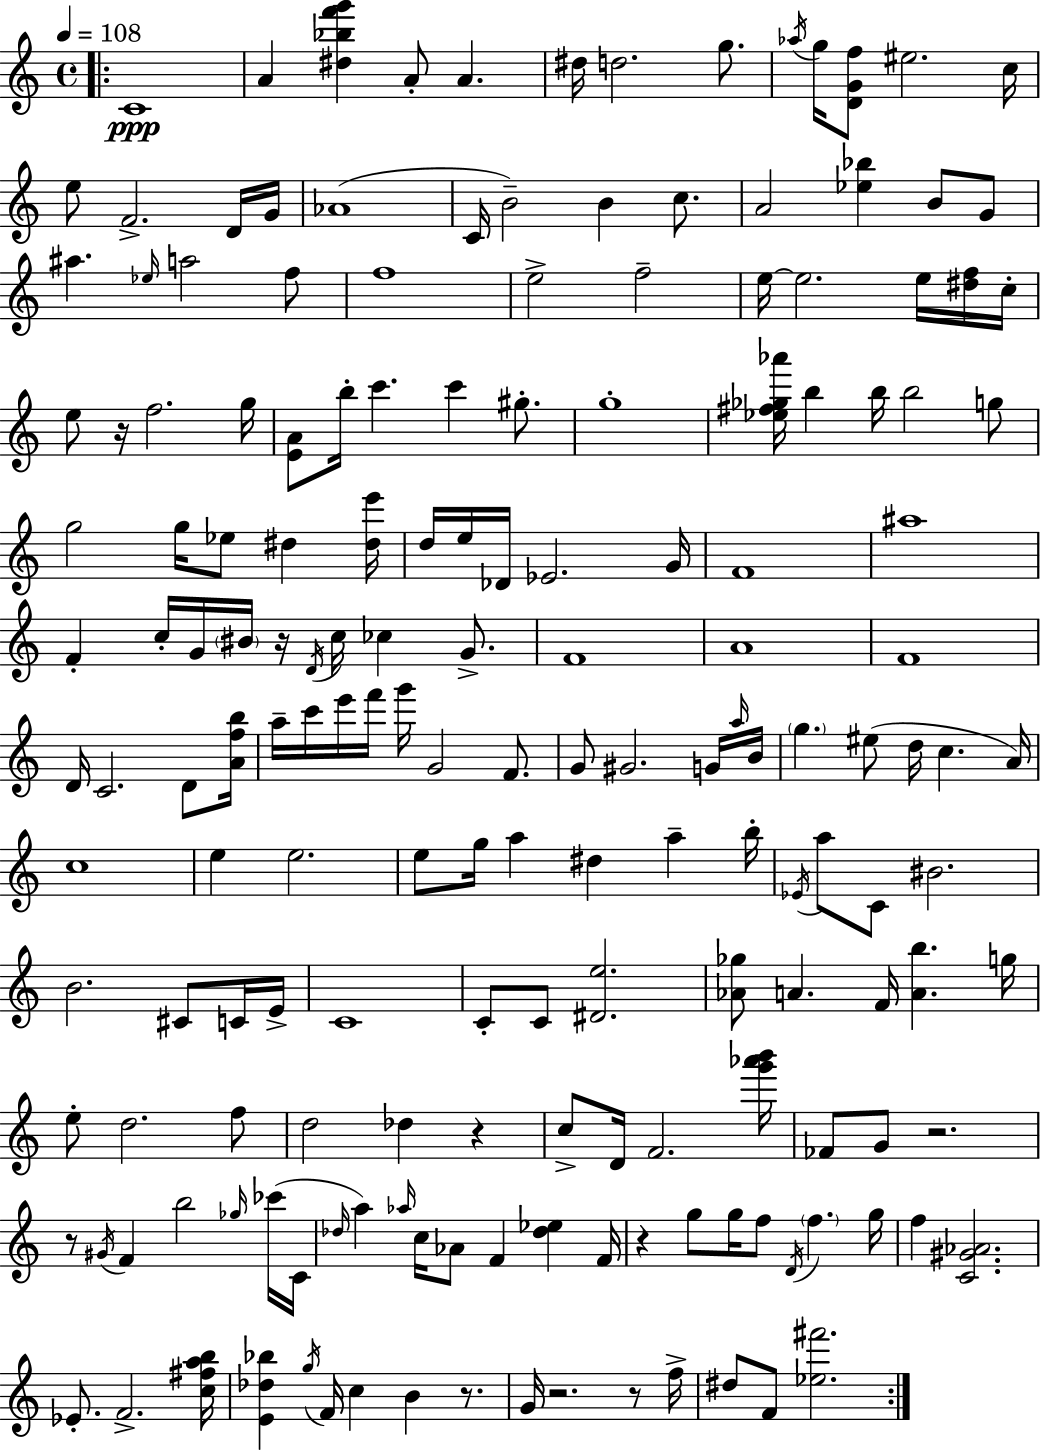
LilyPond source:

{
  \clef treble
  \time 4/4
  \defaultTimeSignature
  \key a \minor
  \tempo 4 = 108
  \repeat volta 2 { \bar ".|:" c'1\ppp | a'4 <dis'' bes'' f''' g'''>4 a'8-. a'4. | dis''16 d''2. g''8. | \acciaccatura { aes''16 } g''16 <d' g' f''>8 eis''2. c''16 | \break e''8 f'2.-> d'16 g'16 | aes'1( | c'16 b'2--) b'4 c''8. | a'2 <ees'' bes''>4 b'8 g'8 | \break ais''4. \grace { ees''16 } a''2 f''8 | f''1 | e''2-> f''2-- | e''16~ e''2. e''16 <dis'' f''>16 c''16-. | \break e''8 r16 f''2. g''16 | <e' a'>8 b''16-. c'''4. c'''4 gis''8.-. | g''1-. | <ees'' fis'' ges'' aes'''>16 b''4 b''16 b''2 g''8 | \break g''2 g''16 ees''8 dis''4 <dis'' e'''>16 | d''16 e''16 des'16 ees'2. g'16 | f'1 | ais''1 | \break f'4-. c''16-. g'16 \parenthesize bis'16 r16 \acciaccatura { d'16 } c''16 ces''4 g'8.-> | f'1 | a'1 | f'1 | \break d'16 c'2. d'8 <a' f'' b''>16 | a''16-- c'''16 e'''16 f'''16 g'''16 g'2 f'8. | g'8 gis'2. g'16 \grace { a''16 } b'16 | \parenthesize g''4. eis''8( d''16 c''4. a'16) | \break c''1 | e''4 e''2. | e''8 g''16 a''4 dis''4 a''4-- b''16-. | \acciaccatura { ees'16 } a''8 c'8 bis'2. | \break b'2. cis'8 c'16 e'16-> | c'1 | c'8-. c'8 <dis' e''>2. | <aes' ges''>8 a'4. f'16 <a' b''>4. g''16 | \break e''8-. d''2. f''8 | d''2 des''4 r4 | c''8-> d'16 f'2. <g''' aes''' b'''>16 | fes'8 g'8 r2. | \break r8 \acciaccatura { gis'16 } f'4 b''2 \grace { ges''16 } ces'''16( c'16 | \grace { des''16 } a''4) \grace { aes''16 } c''16 aes'8 f'4 <des'' ees''>4 f'16 | r4 g''8 g''16 f''8 \acciaccatura { d'16 } \parenthesize f''4. g''16 | f''4 <c' gis' aes'>2. | \break ees'8.-. f'2.-> <c'' fis'' a'' b''>16 | <e' des'' bes''>4 \acciaccatura { g''16 } f'16 c''4 b'4 r8. | g'16 r2. r8 f''16-> | dis''8 f'8 <ees'' fis'''>2. | \break }
}